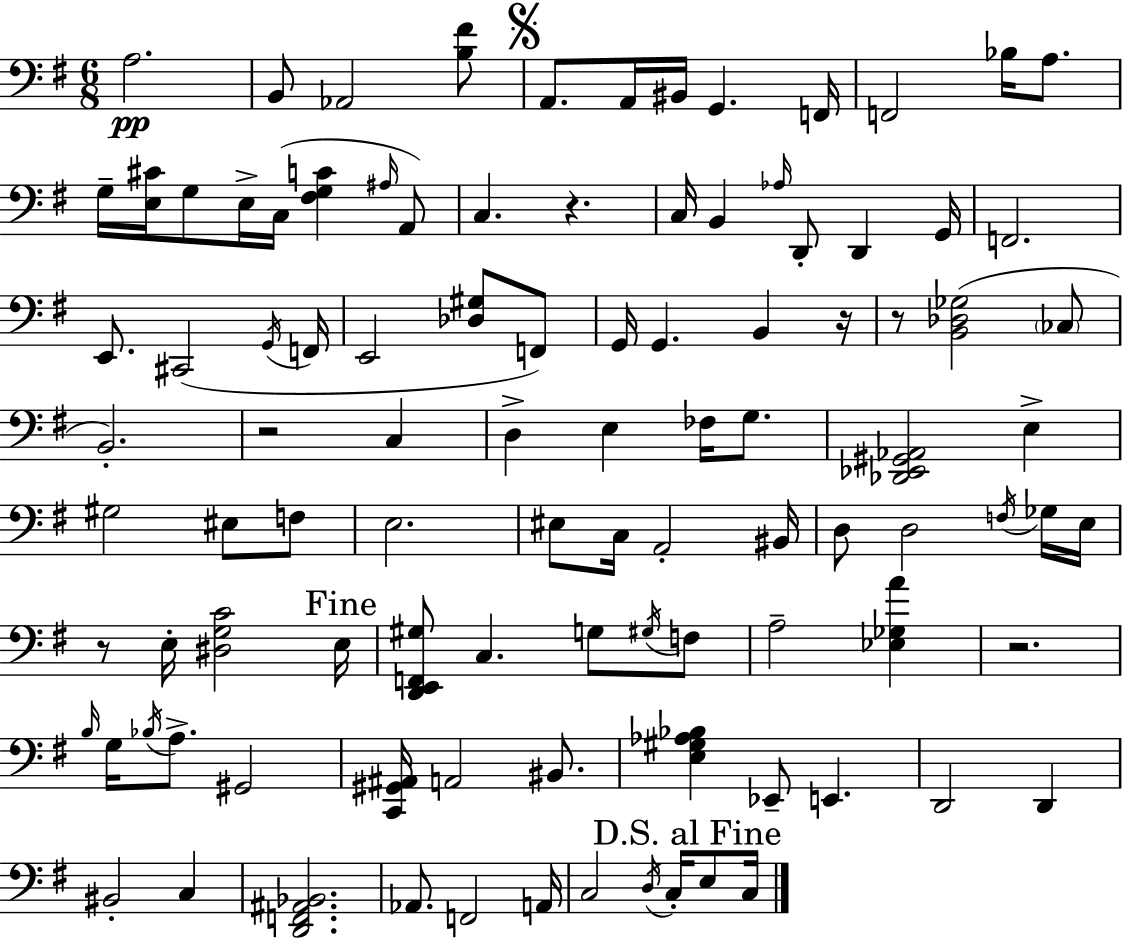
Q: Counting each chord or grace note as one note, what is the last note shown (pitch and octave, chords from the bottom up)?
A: C3